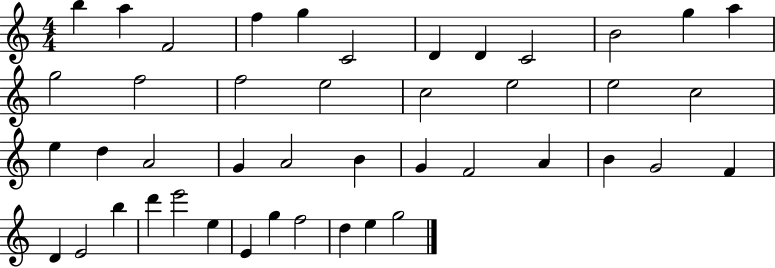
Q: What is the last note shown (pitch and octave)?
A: G5